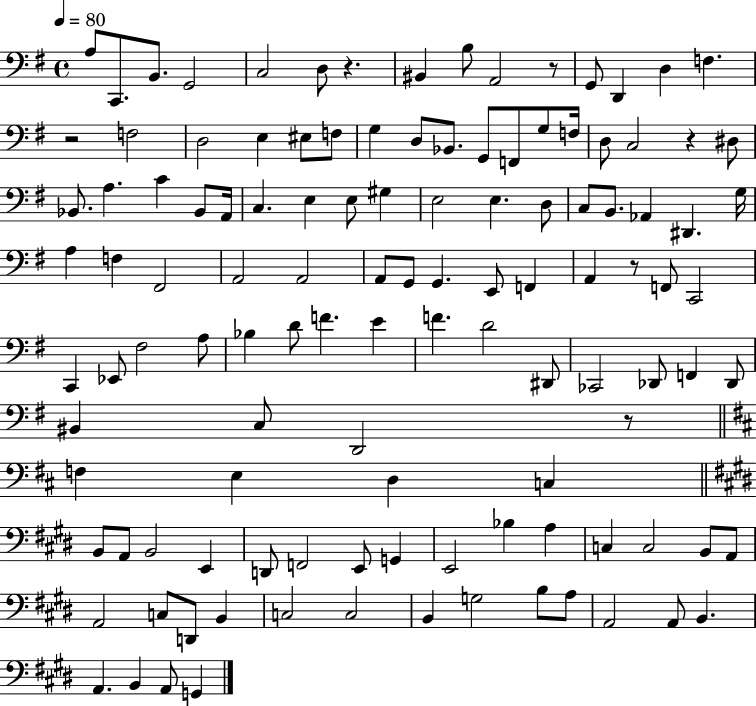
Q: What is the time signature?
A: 4/4